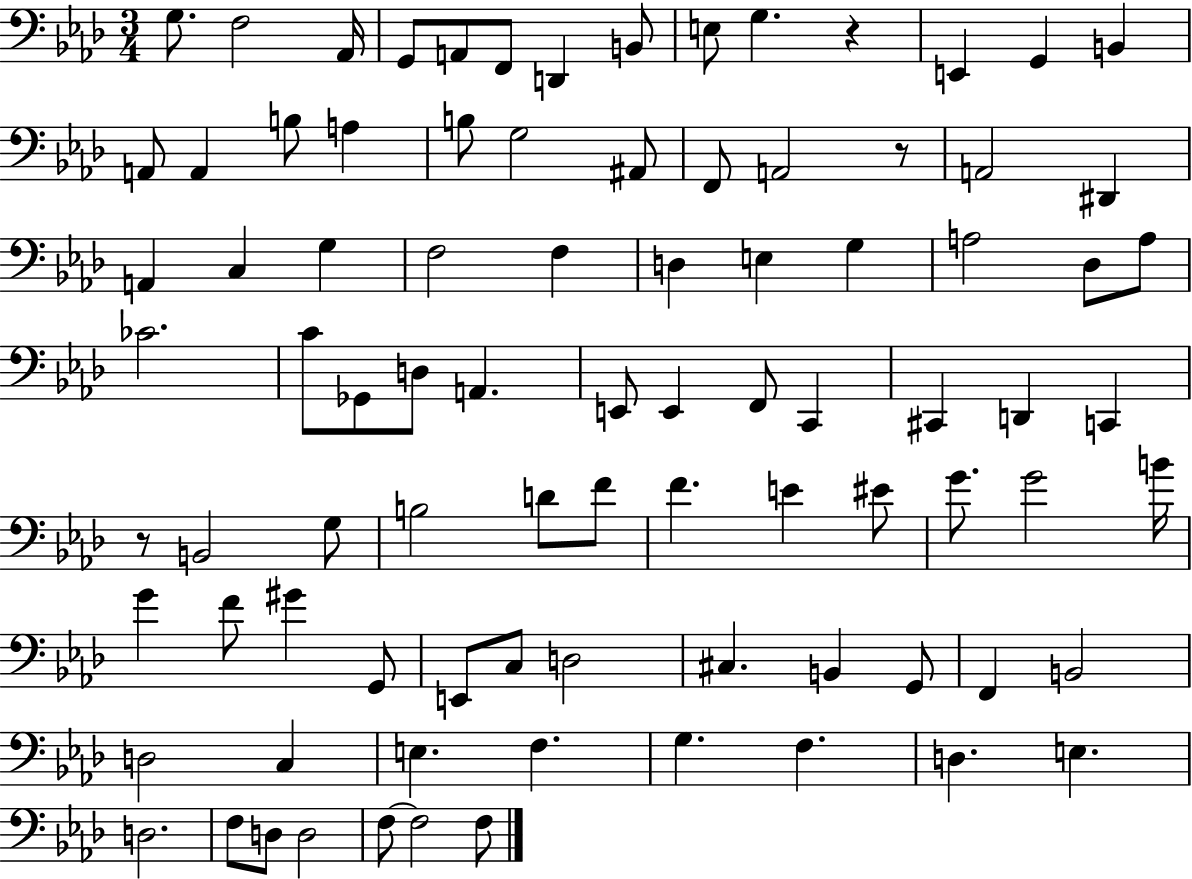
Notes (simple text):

G3/e. F3/h Ab2/s G2/e A2/e F2/e D2/q B2/e E3/e G3/q. R/q E2/q G2/q B2/q A2/e A2/q B3/e A3/q B3/e G3/h A#2/e F2/e A2/h R/e A2/h D#2/q A2/q C3/q G3/q F3/h F3/q D3/q E3/q G3/q A3/h Db3/e A3/e Cb4/h. C4/e Gb2/e D3/e A2/q. E2/e E2/q F2/e C2/q C#2/q D2/q C2/q R/e B2/h G3/e B3/h D4/e F4/e F4/q. E4/q E#4/e G4/e. G4/h B4/s G4/q F4/e G#4/q G2/e E2/e C3/e D3/h C#3/q. B2/q G2/e F2/q B2/h D3/h C3/q E3/q. F3/q. G3/q. F3/q. D3/q. E3/q. D3/h. F3/e D3/e D3/h F3/e F3/h F3/e